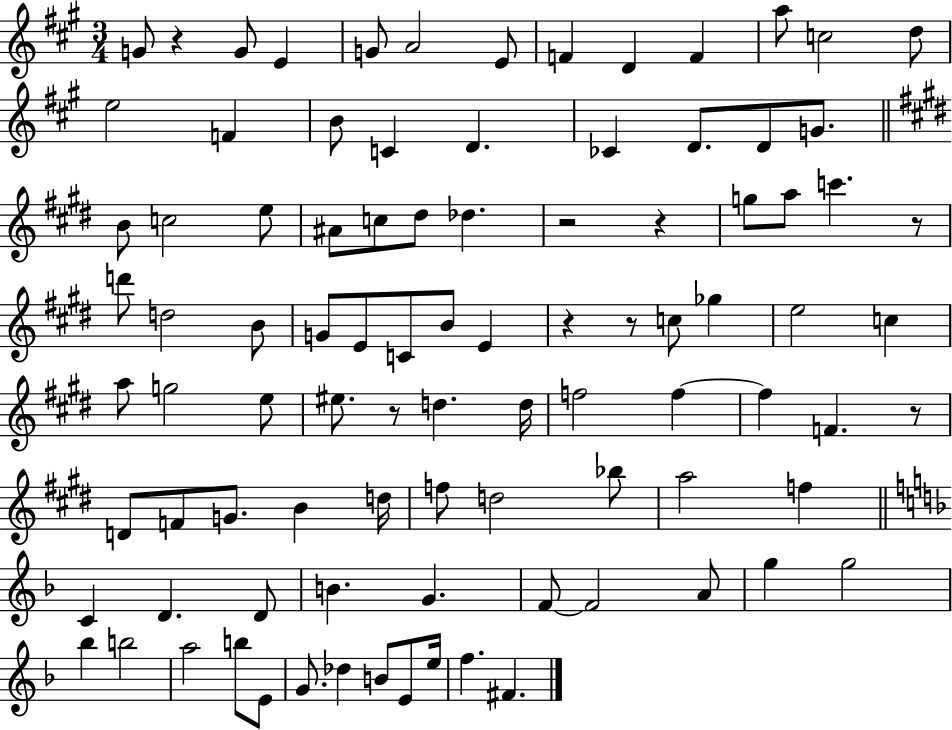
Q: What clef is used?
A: treble